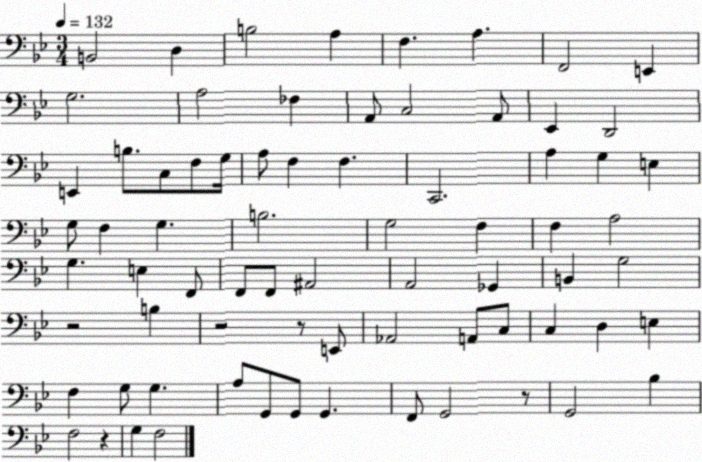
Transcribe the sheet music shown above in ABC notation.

X:1
T:
M:3/4
L:1/8
Q:1/4=132
K:Bb clef=bass
=B,,4 D,2 | =B,4 A,2 | F,3 A,3 | F,,4 =E,,2 |
G,6 | A,4 _F,2 | A,, C,4 A,, | E,,2 D,,4 |
=E,,2 =B,3/2 C, F, G,/2 | A, F,2 F,3 | C,,6 | A,2 G,2 =E,2 |
G, F,2 G,3 | =B,6 | G,4 F,2 | F,2 A,4 |
G,3 =E,2 F,, | F,, F,, ^A,,4 | A,,4 _G,,2 | =B,,2 G,4 |
z4 =B,2 | z4 z =E,, | _A,,4 =A,, C, | C,2 D,2 =E,2 |
F,2 G, G,3 | A, G,, G,, G,,3 | F,, G,,4 z | G,,4 B,2 |
F,4 z2 | G,2 F,4 |]